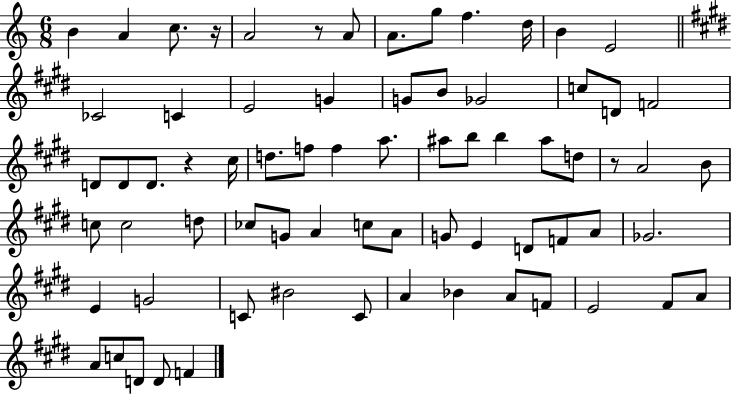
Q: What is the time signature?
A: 6/8